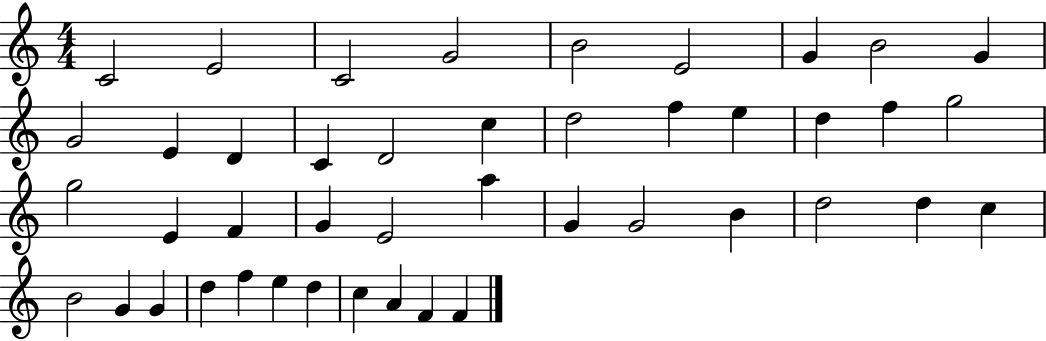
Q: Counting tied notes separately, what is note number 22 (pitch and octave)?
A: G5